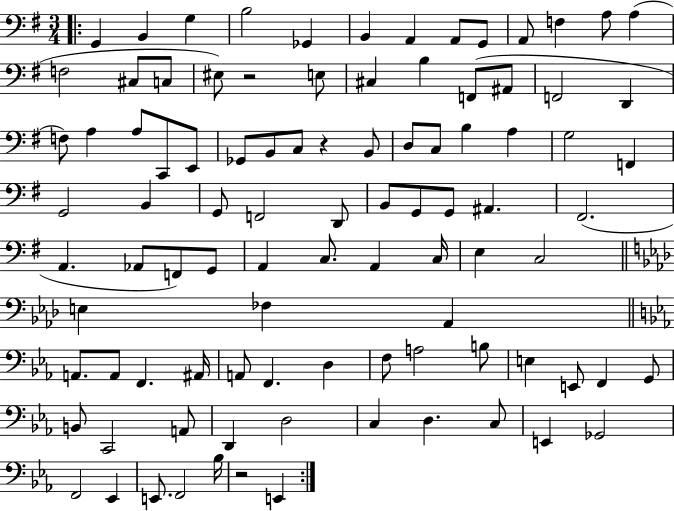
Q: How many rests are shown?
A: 3